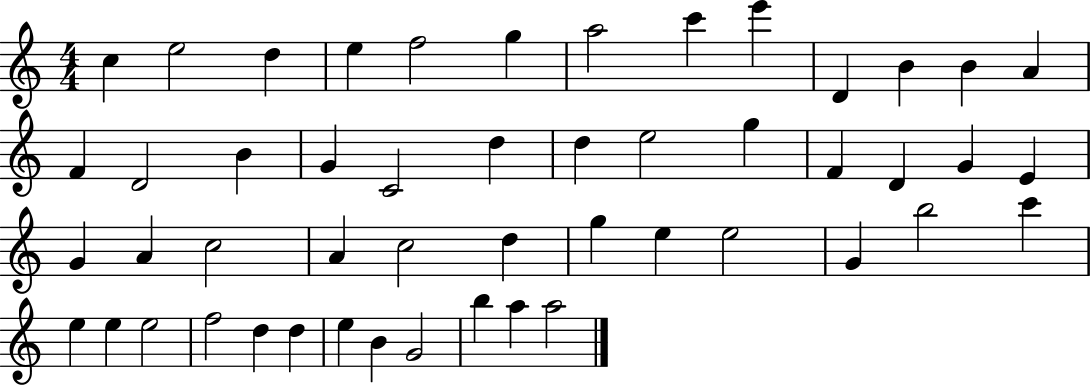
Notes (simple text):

C5/q E5/h D5/q E5/q F5/h G5/q A5/h C6/q E6/q D4/q B4/q B4/q A4/q F4/q D4/h B4/q G4/q C4/h D5/q D5/q E5/h G5/q F4/q D4/q G4/q E4/q G4/q A4/q C5/h A4/q C5/h D5/q G5/q E5/q E5/h G4/q B5/h C6/q E5/q E5/q E5/h F5/h D5/q D5/q E5/q B4/q G4/h B5/q A5/q A5/h